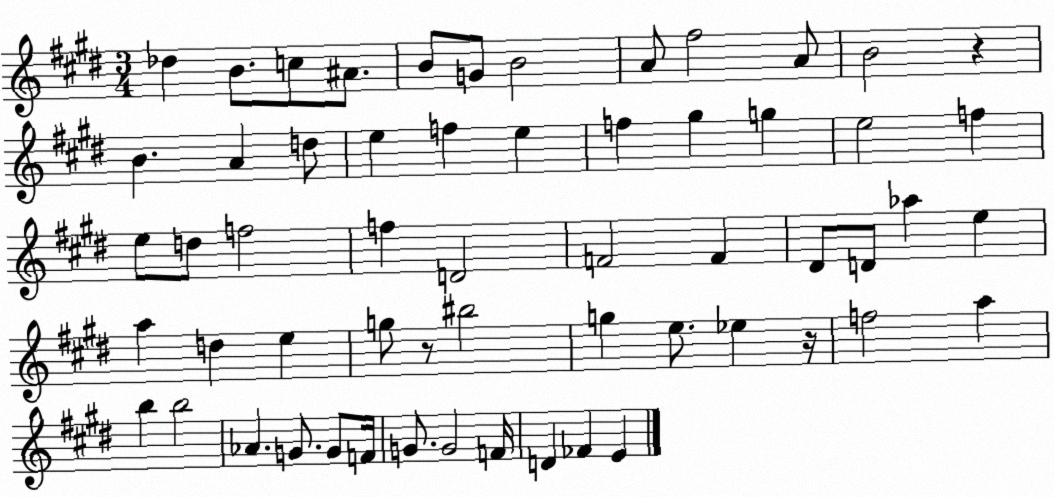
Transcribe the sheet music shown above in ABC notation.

X:1
T:
M:3/4
L:1/8
K:E
_d2 B3/2 =c ^A3/2 | B =G B4 | A f4 A | B4 z2 |
B3 A2 =d | e2 =f2 e2 | =f2 g2 =g2 | e4 =f2 |
e =d =f4 | =f2 =D4 | =F4 =F2 | D =D _a2 e2 |
a2 =d2 e2 | =g z ^b4 | =g2 e3/2 _e2 z/2 | =f4 a2 |
b2 b4 | _A3 =G3/2 =G =F/2 | =G3/2 =G4 =F/2 | =D2 _F2 E2 |]